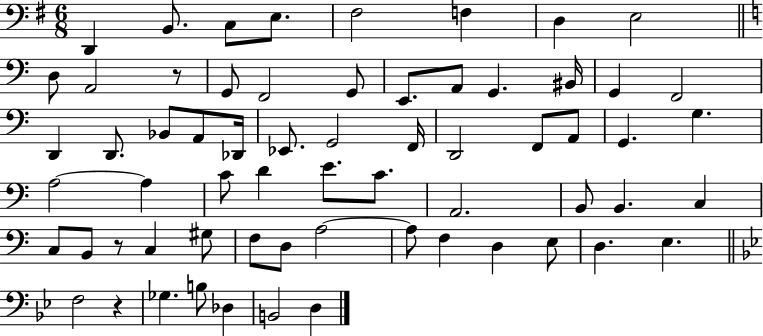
{
  \clef bass
  \numericTimeSignature
  \time 6/8
  \key g \major
  d,4 b,8. c8 e8. | fis2 f4 | d4 e2 | \bar "||" \break \key c \major d8 a,2 r8 | g,8 f,2 g,8 | e,8. a,8 g,4. bis,16 | g,4 f,2 | \break d,4 d,8. bes,8 a,8 des,16 | ees,8. g,2 f,16 | d,2 f,8 a,8 | g,4. g4. | \break a2~ a4 | c'8 d'4 e'8. c'8. | a,2. | b,8 b,4. c4 | \break c8 b,8 r8 c4 gis8 | f8 d8 a2~ | a8 f4 d4 e8 | d4. e4. | \break \bar "||" \break \key bes \major f2 r4 | ges4. b8 des4 | b,2 d4 | \bar "|."
}